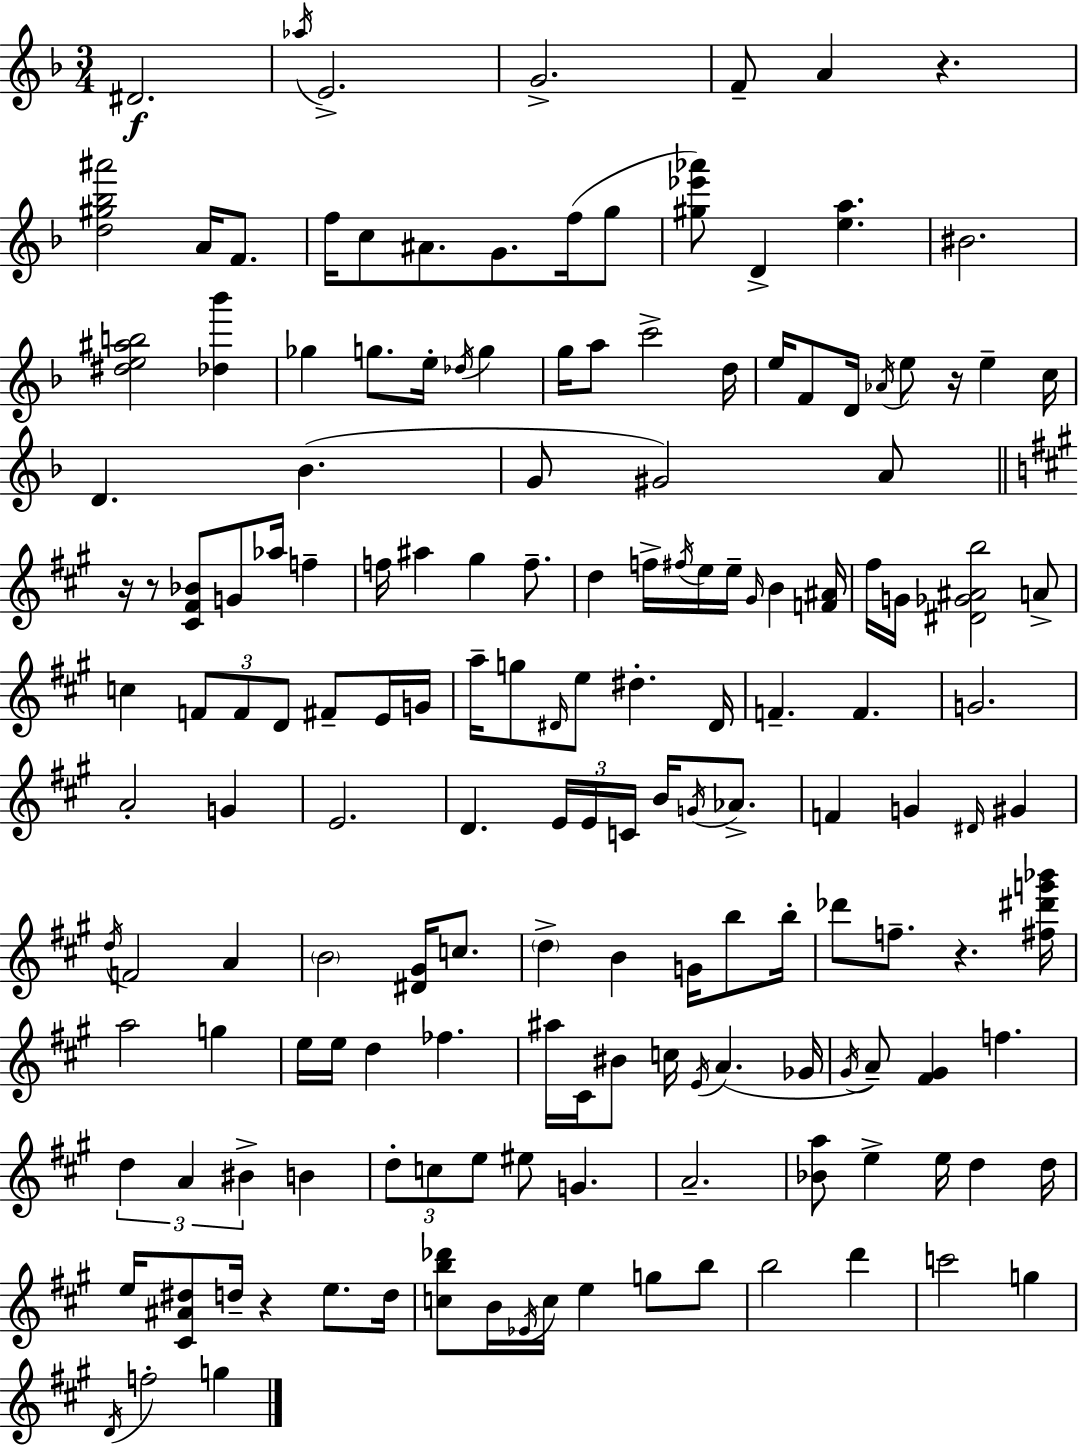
{
  \clef treble
  \numericTimeSignature
  \time 3/4
  \key d \minor
  dis'2.\f | \acciaccatura { aes''16 } e'2.-> | g'2.-> | f'8-- a'4 r4. | \break <d'' gis'' bes'' ais'''>2 a'16 f'8. | f''16 c''8 ais'8. g'8. f''16( g''8 | <gis'' ees''' aes'''>8) d'4-> <e'' a''>4. | bis'2. | \break <dis'' e'' ais'' b''>2 <des'' bes'''>4 | ges''4 g''8. e''16-. \acciaccatura { des''16 } g''4 | g''16 a''8 c'''2-> d''16 | e''16 f'8 d'16 \acciaccatura { aes'16 } e''8 r16 e''4-- c''16 | \break d'4. bes'4.( | g'8 gis'2) a'8 | \bar "||" \break \key a \major r16 r8 <cis' fis' bes'>8 g'8 aes''16 f''4-- | f''16 ais''4 gis''4 f''8.-- | d''4 f''16-> \acciaccatura { fis''16 } e''16 e''16-- \grace { gis'16 } b'4 <f' ais'>16 | fis''16 g'16 <dis' ges' ais' b''>2 a'8-> | \break c''4 \tuplet 3/2 { f'8 f'8 d'8 } fis'8-- e'16 g'16 | a''16-- g''8 \grace { dis'16 } e''8 dis''4.-. dis'16 | f'4.-- f'4. | g'2. | \break a'2-. g'4 | e'2. | d'4. \tuplet 3/2 { e'16 e'16 c'16 } b'16 \acciaccatura { g'16 } aes'8.-> | f'4 g'4 \grace { dis'16 } gis'4 | \break \acciaccatura { d''16 } f'2 a'4 | \parenthesize b'2 <dis' gis'>16 c''8. | \parenthesize d''4-> b'4 g'16 b''8 b''16-. | des'''8 f''8.-- r4. <fis'' dis''' g''' bes'''>16 | \break a''2 g''4 | e''16 e''16 d''4 fes''4. | ais''16 cis'16 bis'8 c''16 \acciaccatura { e'16 } a'4.( ges'16 | \acciaccatura { gis'16 } a'8--) <fis' gis'>4 f''4. | \break \tuplet 3/2 { d''4 a'4 bis'4-> } b'4 | \tuplet 3/2 { d''8-. c''8 e''8 } eis''8 g'4. | a'2.-- | <bes' a''>8 e''4-> e''16 d''4 d''16 | \break e''16 <cis' ais' dis''>8 d''16-- r4 e''8. d''16 | <c'' b'' des'''>8 b'16 \acciaccatura { ees'16 } c''16 e''4 g''8 b''8 | b''2 d'''4 | c'''2 g''4 | \break \acciaccatura { d'16 } f''2-. g''4 | \bar "|."
}